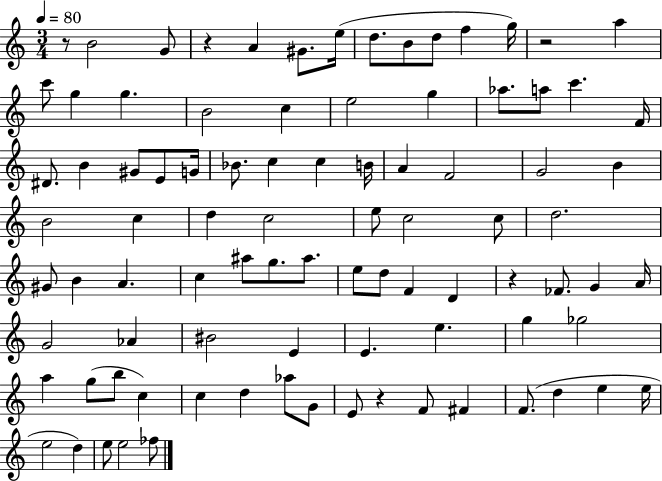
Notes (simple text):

R/e B4/h G4/e R/q A4/q G#4/e. E5/s D5/e. B4/e D5/e F5/q G5/s R/h A5/q C6/e G5/q G5/q. B4/h C5/q E5/h G5/q Ab5/e. A5/e C6/q. F4/s D#4/e. B4/q G#4/e E4/e G4/s Bb4/e. C5/q C5/q B4/s A4/q F4/h G4/h B4/q B4/h C5/q D5/q C5/h E5/e C5/h C5/e D5/h. G#4/e B4/q A4/q. C5/q A#5/e G5/e. A#5/e. E5/e D5/e F4/q D4/q R/q Fb4/e. G4/q A4/s G4/h Ab4/q B#4/h E4/q E4/q. E5/q. G5/q Gb5/h A5/q G5/e B5/e C5/q C5/q D5/q Ab5/e G4/e E4/e R/q F4/e F#4/q F4/e. D5/q E5/q E5/s E5/h D5/q E5/e E5/h Fb5/e